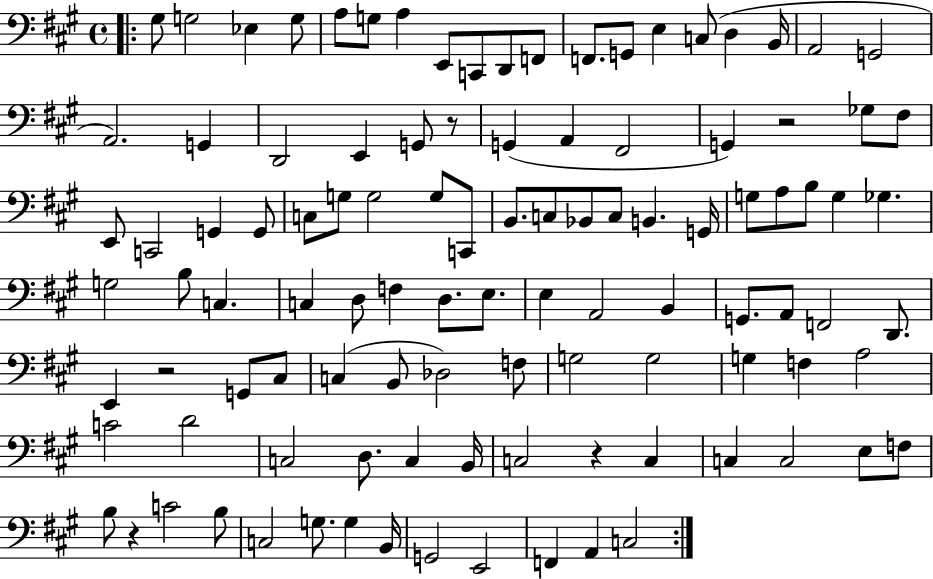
X:1
T:
M:C
L:1/8
K:A clef=bass
|: G, =G,4 _E,2 =G, | A, =G, A,2 E,, =C,, D,, =F,, | =F,,3/2 =G,, E,2 (=C, D,2 B,,/2 | A,,4 =G,,4 |
A,,6) =G,,2 | D,,4 E,,2 =G,, z | (=G,,2 A,,2 F,,4 | =G,,2) z4 _G, F, |
E,, =C,,4 =G,,2 =G,, | =C, =G, =G,4 =G, =C,, | B,,3/2 =C, _B,, =C, =B,,3 =G,,/2 | =G, A, B, =G,2 _G,3 |
=G,4 B, =C,3 | =C,2 D, =F,2 D,3/2 E,3/2 | E,2 A,,4 B,,2 | =G,,3/2 A,, =F,,4 D,,3/2 |
E,,2 z4 =G,, C, | (=C,2 B,, _D,4) =F, | =G,4 =G,4 | =G,2 =F,2 A,4 |
=C4 D4 | =C,4 D,3/2 =C,2 B,,/2 | =C,4 z2 =C,2 | =C,2 =C,4 E, =F, |
B, z2 =C4 B, | =C,4 =G,3/2 =G,2 B,,/2 | =G,,4 E,,4 | =F,,2 A,,2 =C,4 :|